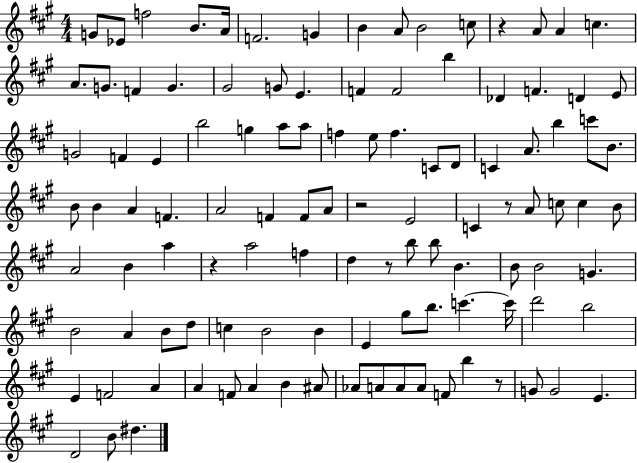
X:1
T:
M:4/4
L:1/8
K:A
=G _E =f4 B3/2 A/2 | =F6 =G2 | B2 A B4 =c | z2 A A2 =c3 |
A3/2 =G3/2 =F2 =G3 | G4 =G E3 | =F2 =F4 b2 | _D2 =F3 =D2 E |
=G4 =F2 E2 | b4 =g2 a a | =f2 e =f3 =C D | =C2 A3/2 b2 =c' B3/2 |
B B2 A2 =F3 | A4 =F2 =F A | z4 E4 | =C2 z A =c =c2 B |
A4 B2 a2 | z2 a4 =f2 | d2 z b b B3 | B B4 =G3 |
B4 A2 B d | =c2 B4 B2 | E2 g b3/2 =c'3- =c'/2 | d'4 b4 |
E2 =F4 A2 | A2 =F A2 B2 ^A | _A =A =A =A =F b2 z | =G =G4 E3 |
D4 B ^d3 |]